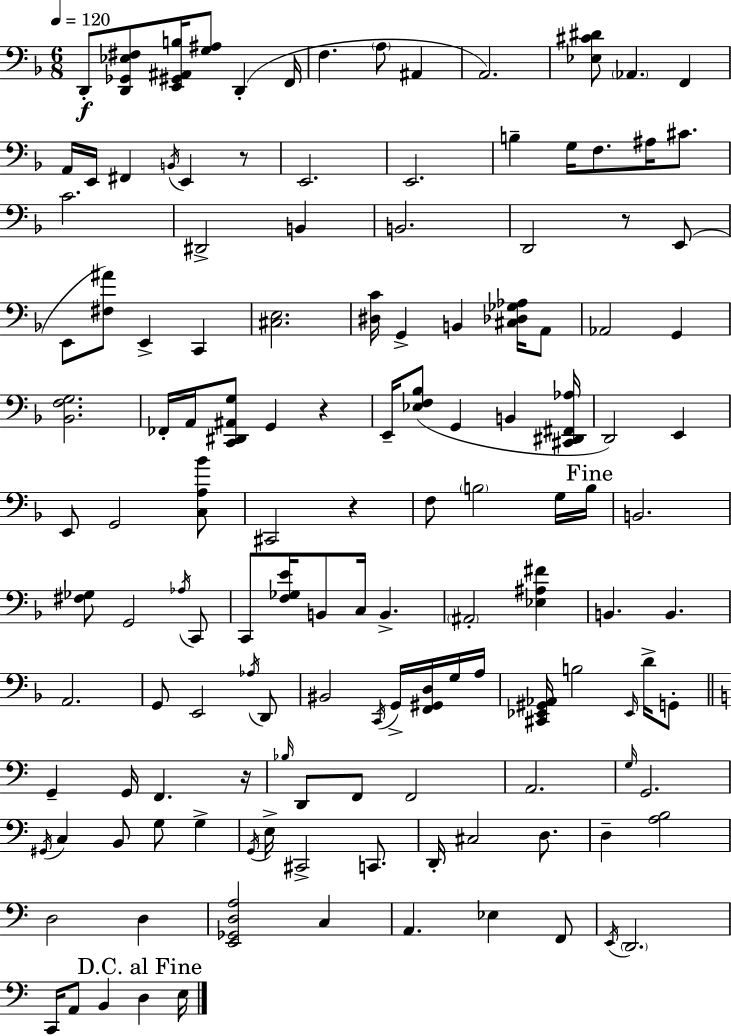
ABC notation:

X:1
T:
M:6/8
L:1/8
Q:1/4=120
K:F clef=bass
!f!.D,, [D,,_G,,_E,^F,] [=E,,^G,,^A,,=B,]/2 [=G,^A,] (.D,,2 =F,,/2 | F,3 A, ^A,,2 | A,,6) | [_E,^C^D] _A,,3 F,,2 |
A,,/2 E,,/2 ^F,,2 {/=B,,/2} E,,2 z | E,,6 | E,,6 | !tenuto!=B,2 G,/2 F,3/2 ^A,/2 ^C3/2 |
C6 | !accent!^D,,4 =B,,2 | =B,,6 | D,,4 z (E,, |
E,, [^F,^A]) !accent!E,,2 C,,2 | [^C,E,]6 | [^D,C]/2 !accent!G,,2 =B,,2 [^C,_D,_G,_A,]/2 =A,, | _A,,4 G,,2 |
[B,,F,G,]6 | ._F,,/2 A,,/2 [C,,^D,,^A,,G,] G,,2 z2 | !tenuto!E,,/2 ([_E,F,B,] G,,2 =B,,2 [^C,,^D,,^F,,_A,]/2 | D,,4) E,,2 |
E,, G,,4 [C,A,B] | ^C,,4 z2 | F, =B,4 G,/2 =B,/2 "^Fine"| =B,,6 |
[^F,_G,] =G,,4 {/_A,/2} C,, | C,, [F,_G,E]/2 =B,, C,/2 !accent!=B,,3 | .^A,,4 [_E,^A,^F]2 | =B,,3 =B,,3 |
A,,6 | G,, E,,4 {/_A,/2} D,, | ^B,,4 {/C,,/2} !accent!G,,/2 [F,,^G,,D,]/2 =G,/2 A,/2 | [^C,,_E,,^G,,_A,,]/2 =B,4 {_E,,/2} !accent!D/2 .=G,, ||
K:C clef=bass
!tenuto!G,,2 G,,/2 F,,3 z/2 | {_B,/2} D,, F,, F,,4 | A,,6 | {G,/2} G,,6 |
{/^G,,/2} C,2 B,, =G, !accent!=G,2 | {/G,,/2} !accent!E,/2 !accent!^C,,4 =C,,3/2 | .D,,/2 ^C,4 D,3/2 | !tenuto!D,2 [A,B,]4 |
D,4 D,2 | [E,,_G,,D,A,]4 C,2 | A,,3 _E,2 F,, | {/E,,/2} D,,6 |
C,,/2 A,, B,,2 D,2 E,/2 "^D.C. al Fine"|]